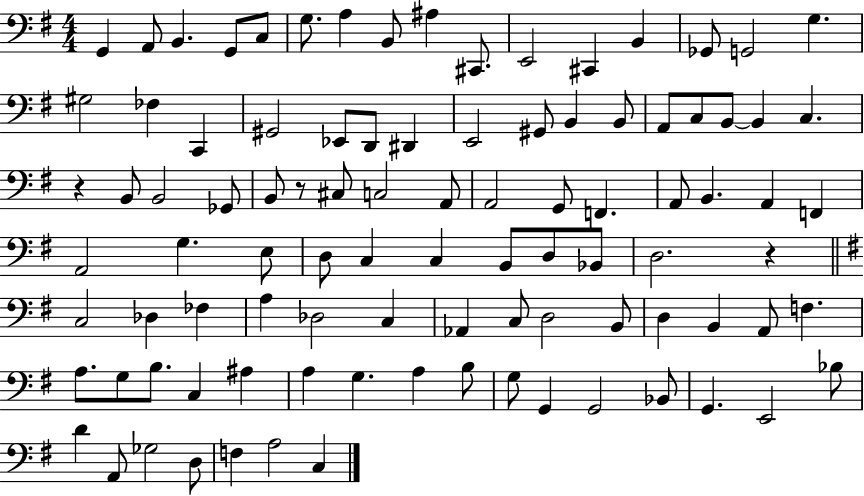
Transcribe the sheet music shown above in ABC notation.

X:1
T:
M:4/4
L:1/8
K:G clef=bass
G,,2 A,, B,,3 G,, C, | G,3/2 A,2 B,, ^A,2 ^C,,3/2 | E,,4 ^C,,2 B,,2 | _G,, =G,,4 =G,3 |
^G,4 _F,2 C,,2 | ^G,,4 _E,, D,, ^D,,2 | E,,4 ^G,, B,,2 B,, | A,, C, B,,- B,,2 C,3 |
z2 B,, B,,4 _G,, | B,, z ^C, =C,4 A,, | A,,4 G,, =F,,3 | A,, B,,3 A,,2 =F,,2 |
A,,4 G,3 E, | D, C,2 C,2 B,, D, _B,, | D,6 z2 ||
K:G clef=bass
C,4 _D,2 _F,2 | A,2 _D,4 C,2 | _A,,2 C, D,4 B,, | D,2 B,,2 A,, =F,3 |
A,3/2 G, B,3/2 C,2 ^A,2 | A,2 G,3 A,2 B, | G, G,,2 G,,4 _B,, | G,,3 E,,4 _B, |
D2 A,, _G,4 D, | =F,2 A,4 C,2 |]